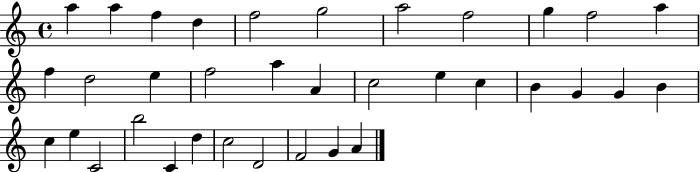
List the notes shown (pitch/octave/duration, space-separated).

A5/q A5/q F5/q D5/q F5/h G5/h A5/h F5/h G5/q F5/h A5/q F5/q D5/h E5/q F5/h A5/q A4/q C5/h E5/q C5/q B4/q G4/q G4/q B4/q C5/q E5/q C4/h B5/h C4/q D5/q C5/h D4/h F4/h G4/q A4/q